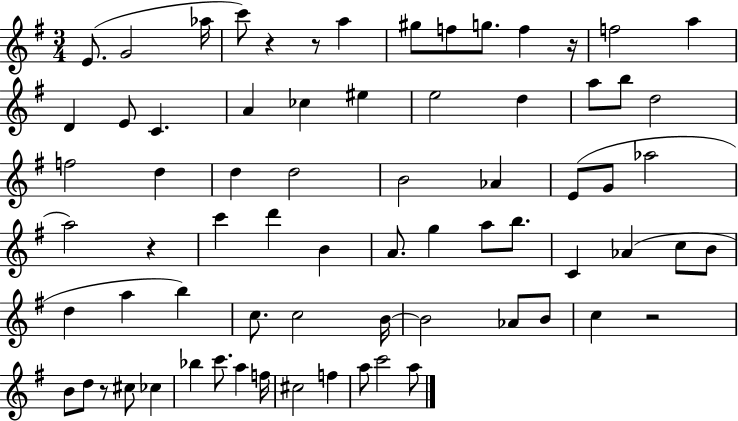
E4/e. G4/h Ab5/s C6/e R/q R/e A5/q G#5/e F5/e G5/e. F5/q R/s F5/h A5/q D4/q E4/e C4/q. A4/q Cb5/q E#5/q E5/h D5/q A5/e B5/e D5/h F5/h D5/q D5/q D5/h B4/h Ab4/q E4/e G4/e Ab5/h A5/h R/q C6/q D6/q B4/q A4/e. G5/q A5/e B5/e. C4/q Ab4/q C5/e B4/e D5/q A5/q B5/q C5/e. C5/h B4/s B4/h Ab4/e B4/e C5/q R/h B4/e D5/e R/e C#5/e Cb5/q Bb5/q C6/e. A5/q F5/s C#5/h F5/q A5/e C6/h A5/e